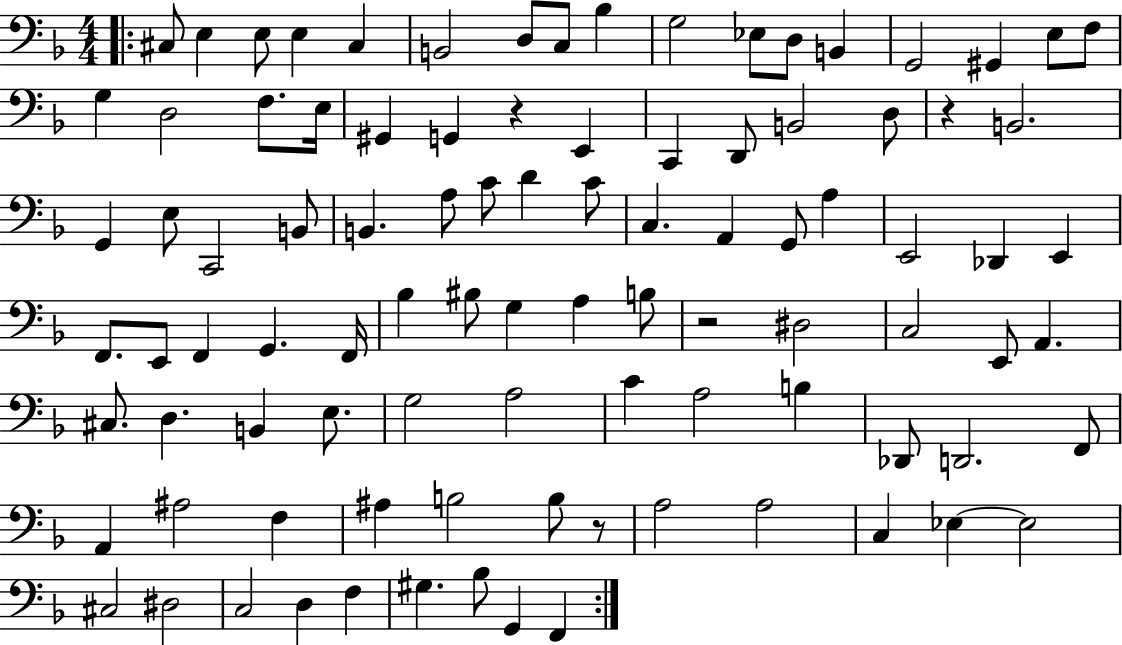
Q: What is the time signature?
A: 4/4